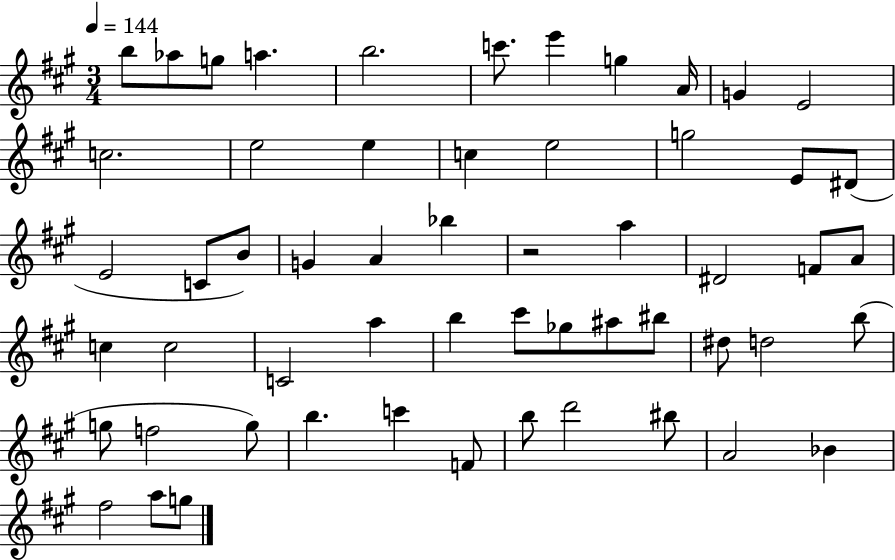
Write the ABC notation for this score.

X:1
T:
M:3/4
L:1/8
Q:1/4=144
K:A
b _a =g =a3 | b6 | =c'3/2 e'2 =g2 A/2 | =G2 E4 |
=c6 | e4 e2 | =c2 e4 | =g4 E (^D |
E4 =C B) | =G2 A2 _b2 | z4 a2 | ^D4 =F A |
=c2 =c4 | =C4 a2 | b2 c' _g ^a ^b | ^d =d4 (b |
=g =f4 =g) | b3 =c'2 =F | b d'4 ^b | A4 _B2 |
f4 a =g |]